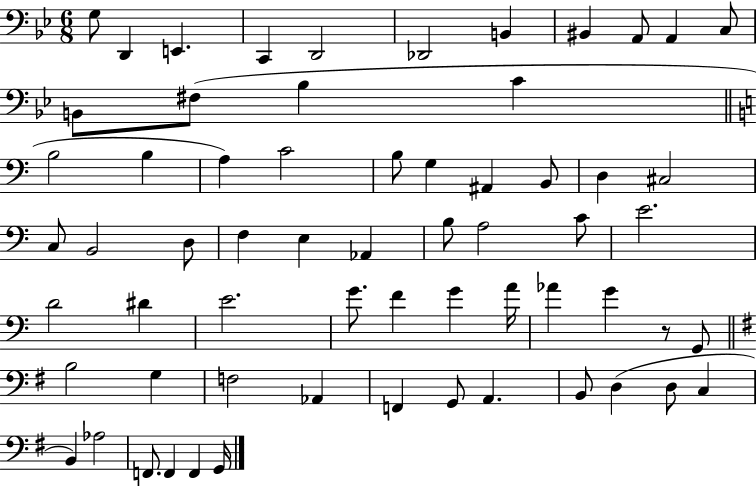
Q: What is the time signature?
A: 6/8